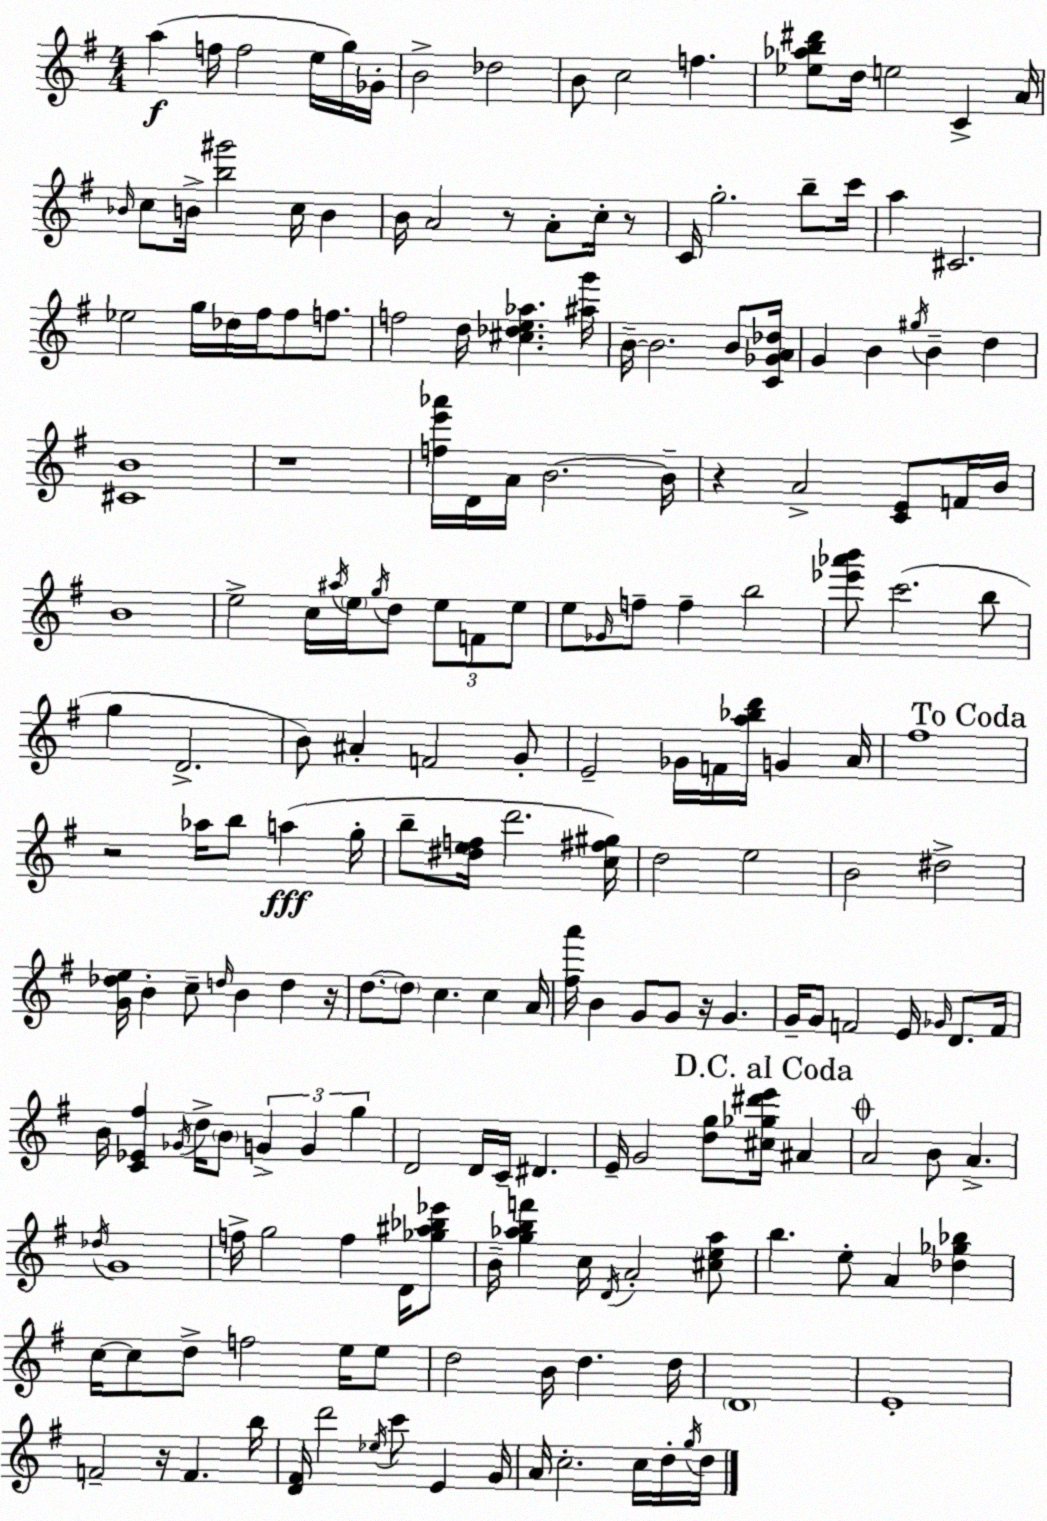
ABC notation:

X:1
T:
M:4/4
L:1/8
K:G
(!f!a2 =f/2 =f4 e/2 g/2) ._G/2 | !accent!B4 _d4 | B c4 =f3 | [_e_ab^d'] =d/2 =e4 !accent!C2 =A/2 |
{_B/2} c !accent!=B/2 [=b^g']4 c/2 =B2 | B/2 A4 z .A .c/2 z | C/2 .g6 !tenuto!b c'/2 | a2 ^C6 |
_e4 g/2 _d/2 f/2 f =f3/2 | =f4 d/2 [^c_de_a]3 [^ag']/2 | !tenuto!B/2- B6 B [C_GA_d]/2 | G2 B2 {/^g/2} !tenuto!B2 d2 |
[^CB]8 | z8 | [=fe'_a']/2 D/2 =A/2 B6- !tenuto!B/2 | z2 !accent!A4 [CE] =F/2 B/2 |
B8 | !accent!e4 c/2 {/^a/2} e/2 {/g/2} d (3e =F e | e {_G/2} !tenuto!=f !tenuto!=f2 b4 | [_e'_a'b'] (c'6 b |
g2 !accent!D6 | B) .^A2 =F4 .G | !tenuto!E4 _G/2 =F/2 [a_bd']/2 =G2 A/2 | f8 "^To Coda"|
z4 _a/2 b (!fff!=a2 .g/2 | !tenuto!b [^de=f]/2 =d'6 [c^f^g]/2) | d4 e4 | B4 !accent!^d4 |
[G_de]/2 .B2 !tenuto!c {=d/2} B2 =d2 z/2 | d3/2- d c3 c2 A/2 | [fa']/2 B2 G G z/2 G3 | !tenuto!G/2 G =F4 E/2 {_G/2} D3/2 =F/2 |
B/2 [C_Ef]2 {/_G/2} !accent!d/2 B (3!accent!=G2 =G2 =g2 | D4 D/2 !tenuto!C/2 ^D3 | !tenuto!E/2 G4 [dg] [^c_g^d'e']/2 ^A2 "^D.C. al Coda"| !coda!A4 B !accent!A3 |
{/_d/2} G8 | !accent!=f/2 g4 =f2 D/2 [_g^a_b_e'] | !tenuto!B/2 [g_ab=f']2 c/2 {/D/2} .=A4 [^ce_a] | b3 .e A2 [_d_g_b]2 |
c/2- c !accent!d =f4 e/2 e | d4 B/2 d3 d/2 | D8 | .E8 |
!tenuto!=F4 z/2 =F3 b/2 | [DF]/2 d'4 {/_e/2} c' =E2 G/2 | A/2 .c6 c/2 .d/2 {/g/2} d/2 |]